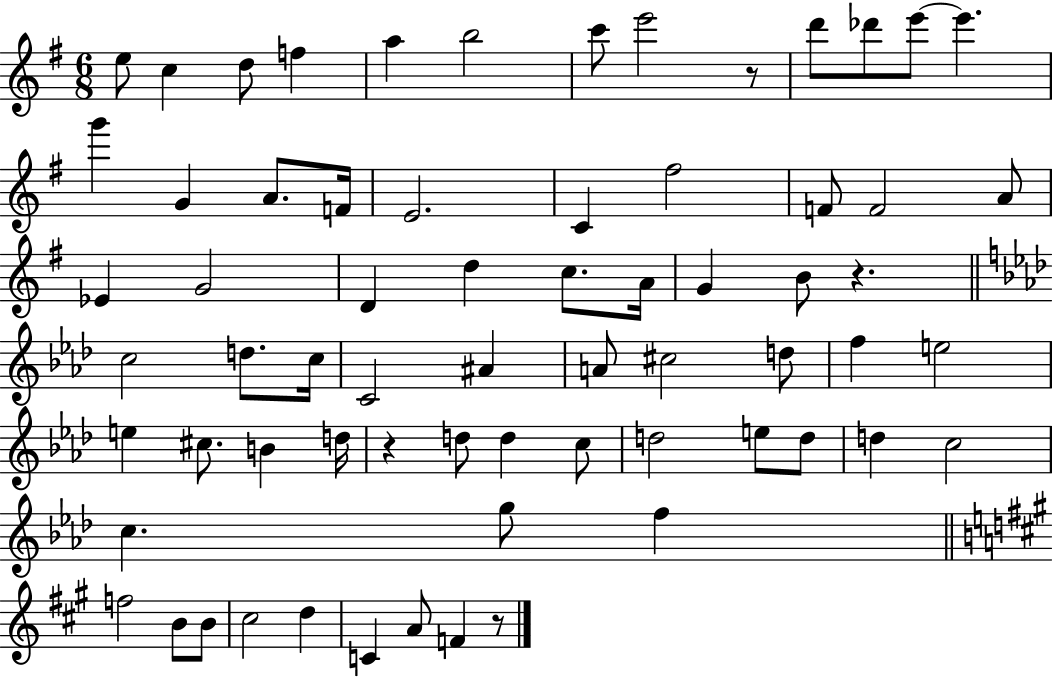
E5/e C5/q D5/e F5/q A5/q B5/h C6/e E6/h R/e D6/e Db6/e E6/e E6/q. G6/q G4/q A4/e. F4/s E4/h. C4/q F#5/h F4/e F4/h A4/e Eb4/q G4/h D4/q D5/q C5/e. A4/s G4/q B4/e R/q. C5/h D5/e. C5/s C4/h A#4/q A4/e C#5/h D5/e F5/q E5/h E5/q C#5/e. B4/q D5/s R/q D5/e D5/q C5/e D5/h E5/e D5/e D5/q C5/h C5/q. G5/e F5/q F5/h B4/e B4/e C#5/h D5/q C4/q A4/e F4/q R/e